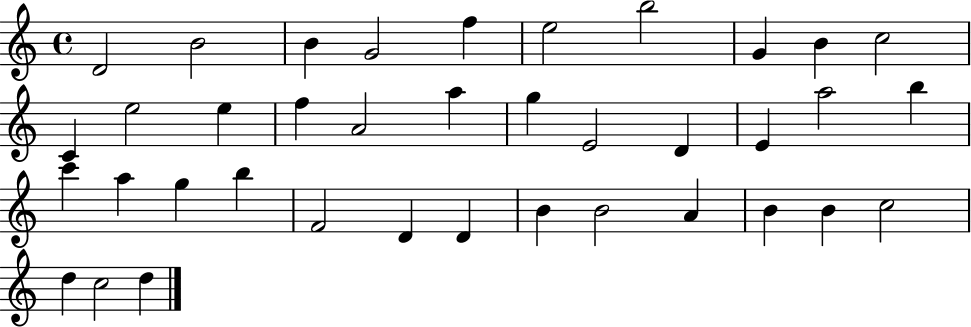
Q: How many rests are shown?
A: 0